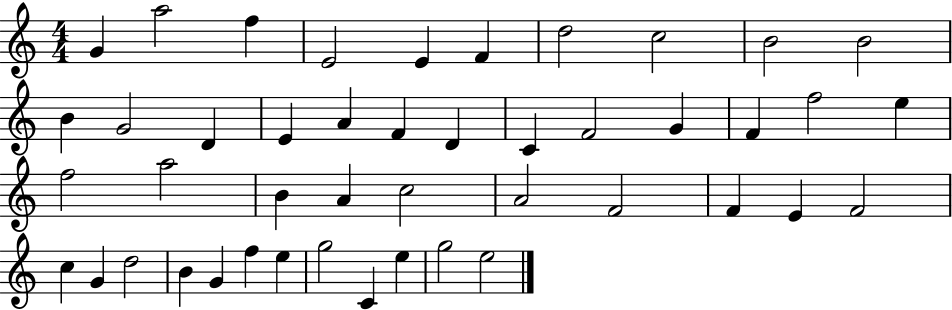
X:1
T:
M:4/4
L:1/8
K:C
G2 a4 f2 | E4 E2 F2 | d4 c4 | B4 B4 |
B2 G4 D2 | E2 A2 F2 D2 | C2 F4 G2 | F2 f4 e2 |
f4 a4 | B2 A2 c4 | A4 F4 | F2 E2 F4 |
c2 G2 d4 | B2 G2 f2 e2 | g4 C2 e2 | g4 e4 |]